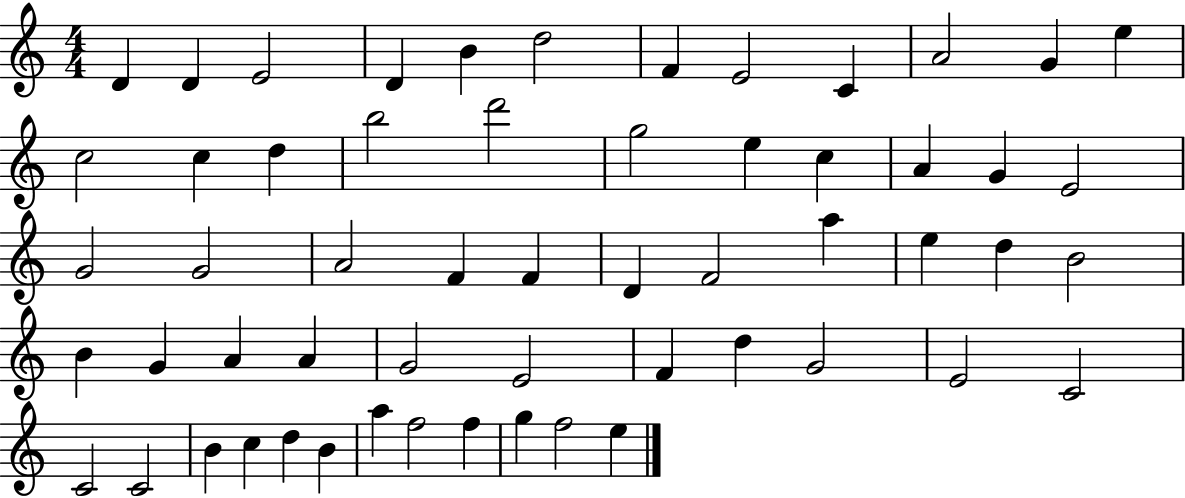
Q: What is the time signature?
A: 4/4